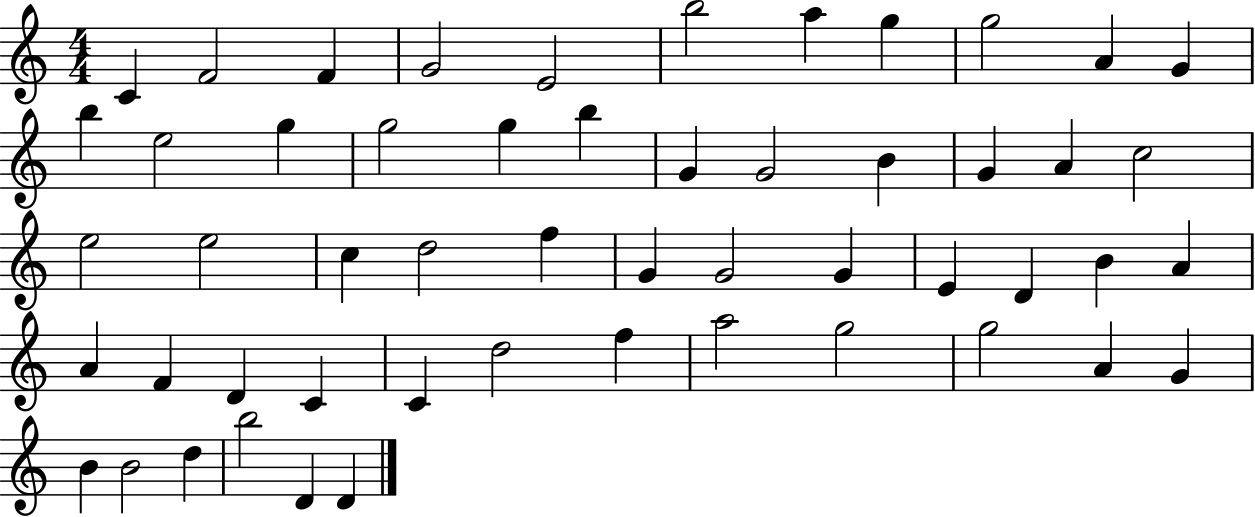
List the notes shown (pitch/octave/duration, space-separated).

C4/q F4/h F4/q G4/h E4/h B5/h A5/q G5/q G5/h A4/q G4/q B5/q E5/h G5/q G5/h G5/q B5/q G4/q G4/h B4/q G4/q A4/q C5/h E5/h E5/h C5/q D5/h F5/q G4/q G4/h G4/q E4/q D4/q B4/q A4/q A4/q F4/q D4/q C4/q C4/q D5/h F5/q A5/h G5/h G5/h A4/q G4/q B4/q B4/h D5/q B5/h D4/q D4/q